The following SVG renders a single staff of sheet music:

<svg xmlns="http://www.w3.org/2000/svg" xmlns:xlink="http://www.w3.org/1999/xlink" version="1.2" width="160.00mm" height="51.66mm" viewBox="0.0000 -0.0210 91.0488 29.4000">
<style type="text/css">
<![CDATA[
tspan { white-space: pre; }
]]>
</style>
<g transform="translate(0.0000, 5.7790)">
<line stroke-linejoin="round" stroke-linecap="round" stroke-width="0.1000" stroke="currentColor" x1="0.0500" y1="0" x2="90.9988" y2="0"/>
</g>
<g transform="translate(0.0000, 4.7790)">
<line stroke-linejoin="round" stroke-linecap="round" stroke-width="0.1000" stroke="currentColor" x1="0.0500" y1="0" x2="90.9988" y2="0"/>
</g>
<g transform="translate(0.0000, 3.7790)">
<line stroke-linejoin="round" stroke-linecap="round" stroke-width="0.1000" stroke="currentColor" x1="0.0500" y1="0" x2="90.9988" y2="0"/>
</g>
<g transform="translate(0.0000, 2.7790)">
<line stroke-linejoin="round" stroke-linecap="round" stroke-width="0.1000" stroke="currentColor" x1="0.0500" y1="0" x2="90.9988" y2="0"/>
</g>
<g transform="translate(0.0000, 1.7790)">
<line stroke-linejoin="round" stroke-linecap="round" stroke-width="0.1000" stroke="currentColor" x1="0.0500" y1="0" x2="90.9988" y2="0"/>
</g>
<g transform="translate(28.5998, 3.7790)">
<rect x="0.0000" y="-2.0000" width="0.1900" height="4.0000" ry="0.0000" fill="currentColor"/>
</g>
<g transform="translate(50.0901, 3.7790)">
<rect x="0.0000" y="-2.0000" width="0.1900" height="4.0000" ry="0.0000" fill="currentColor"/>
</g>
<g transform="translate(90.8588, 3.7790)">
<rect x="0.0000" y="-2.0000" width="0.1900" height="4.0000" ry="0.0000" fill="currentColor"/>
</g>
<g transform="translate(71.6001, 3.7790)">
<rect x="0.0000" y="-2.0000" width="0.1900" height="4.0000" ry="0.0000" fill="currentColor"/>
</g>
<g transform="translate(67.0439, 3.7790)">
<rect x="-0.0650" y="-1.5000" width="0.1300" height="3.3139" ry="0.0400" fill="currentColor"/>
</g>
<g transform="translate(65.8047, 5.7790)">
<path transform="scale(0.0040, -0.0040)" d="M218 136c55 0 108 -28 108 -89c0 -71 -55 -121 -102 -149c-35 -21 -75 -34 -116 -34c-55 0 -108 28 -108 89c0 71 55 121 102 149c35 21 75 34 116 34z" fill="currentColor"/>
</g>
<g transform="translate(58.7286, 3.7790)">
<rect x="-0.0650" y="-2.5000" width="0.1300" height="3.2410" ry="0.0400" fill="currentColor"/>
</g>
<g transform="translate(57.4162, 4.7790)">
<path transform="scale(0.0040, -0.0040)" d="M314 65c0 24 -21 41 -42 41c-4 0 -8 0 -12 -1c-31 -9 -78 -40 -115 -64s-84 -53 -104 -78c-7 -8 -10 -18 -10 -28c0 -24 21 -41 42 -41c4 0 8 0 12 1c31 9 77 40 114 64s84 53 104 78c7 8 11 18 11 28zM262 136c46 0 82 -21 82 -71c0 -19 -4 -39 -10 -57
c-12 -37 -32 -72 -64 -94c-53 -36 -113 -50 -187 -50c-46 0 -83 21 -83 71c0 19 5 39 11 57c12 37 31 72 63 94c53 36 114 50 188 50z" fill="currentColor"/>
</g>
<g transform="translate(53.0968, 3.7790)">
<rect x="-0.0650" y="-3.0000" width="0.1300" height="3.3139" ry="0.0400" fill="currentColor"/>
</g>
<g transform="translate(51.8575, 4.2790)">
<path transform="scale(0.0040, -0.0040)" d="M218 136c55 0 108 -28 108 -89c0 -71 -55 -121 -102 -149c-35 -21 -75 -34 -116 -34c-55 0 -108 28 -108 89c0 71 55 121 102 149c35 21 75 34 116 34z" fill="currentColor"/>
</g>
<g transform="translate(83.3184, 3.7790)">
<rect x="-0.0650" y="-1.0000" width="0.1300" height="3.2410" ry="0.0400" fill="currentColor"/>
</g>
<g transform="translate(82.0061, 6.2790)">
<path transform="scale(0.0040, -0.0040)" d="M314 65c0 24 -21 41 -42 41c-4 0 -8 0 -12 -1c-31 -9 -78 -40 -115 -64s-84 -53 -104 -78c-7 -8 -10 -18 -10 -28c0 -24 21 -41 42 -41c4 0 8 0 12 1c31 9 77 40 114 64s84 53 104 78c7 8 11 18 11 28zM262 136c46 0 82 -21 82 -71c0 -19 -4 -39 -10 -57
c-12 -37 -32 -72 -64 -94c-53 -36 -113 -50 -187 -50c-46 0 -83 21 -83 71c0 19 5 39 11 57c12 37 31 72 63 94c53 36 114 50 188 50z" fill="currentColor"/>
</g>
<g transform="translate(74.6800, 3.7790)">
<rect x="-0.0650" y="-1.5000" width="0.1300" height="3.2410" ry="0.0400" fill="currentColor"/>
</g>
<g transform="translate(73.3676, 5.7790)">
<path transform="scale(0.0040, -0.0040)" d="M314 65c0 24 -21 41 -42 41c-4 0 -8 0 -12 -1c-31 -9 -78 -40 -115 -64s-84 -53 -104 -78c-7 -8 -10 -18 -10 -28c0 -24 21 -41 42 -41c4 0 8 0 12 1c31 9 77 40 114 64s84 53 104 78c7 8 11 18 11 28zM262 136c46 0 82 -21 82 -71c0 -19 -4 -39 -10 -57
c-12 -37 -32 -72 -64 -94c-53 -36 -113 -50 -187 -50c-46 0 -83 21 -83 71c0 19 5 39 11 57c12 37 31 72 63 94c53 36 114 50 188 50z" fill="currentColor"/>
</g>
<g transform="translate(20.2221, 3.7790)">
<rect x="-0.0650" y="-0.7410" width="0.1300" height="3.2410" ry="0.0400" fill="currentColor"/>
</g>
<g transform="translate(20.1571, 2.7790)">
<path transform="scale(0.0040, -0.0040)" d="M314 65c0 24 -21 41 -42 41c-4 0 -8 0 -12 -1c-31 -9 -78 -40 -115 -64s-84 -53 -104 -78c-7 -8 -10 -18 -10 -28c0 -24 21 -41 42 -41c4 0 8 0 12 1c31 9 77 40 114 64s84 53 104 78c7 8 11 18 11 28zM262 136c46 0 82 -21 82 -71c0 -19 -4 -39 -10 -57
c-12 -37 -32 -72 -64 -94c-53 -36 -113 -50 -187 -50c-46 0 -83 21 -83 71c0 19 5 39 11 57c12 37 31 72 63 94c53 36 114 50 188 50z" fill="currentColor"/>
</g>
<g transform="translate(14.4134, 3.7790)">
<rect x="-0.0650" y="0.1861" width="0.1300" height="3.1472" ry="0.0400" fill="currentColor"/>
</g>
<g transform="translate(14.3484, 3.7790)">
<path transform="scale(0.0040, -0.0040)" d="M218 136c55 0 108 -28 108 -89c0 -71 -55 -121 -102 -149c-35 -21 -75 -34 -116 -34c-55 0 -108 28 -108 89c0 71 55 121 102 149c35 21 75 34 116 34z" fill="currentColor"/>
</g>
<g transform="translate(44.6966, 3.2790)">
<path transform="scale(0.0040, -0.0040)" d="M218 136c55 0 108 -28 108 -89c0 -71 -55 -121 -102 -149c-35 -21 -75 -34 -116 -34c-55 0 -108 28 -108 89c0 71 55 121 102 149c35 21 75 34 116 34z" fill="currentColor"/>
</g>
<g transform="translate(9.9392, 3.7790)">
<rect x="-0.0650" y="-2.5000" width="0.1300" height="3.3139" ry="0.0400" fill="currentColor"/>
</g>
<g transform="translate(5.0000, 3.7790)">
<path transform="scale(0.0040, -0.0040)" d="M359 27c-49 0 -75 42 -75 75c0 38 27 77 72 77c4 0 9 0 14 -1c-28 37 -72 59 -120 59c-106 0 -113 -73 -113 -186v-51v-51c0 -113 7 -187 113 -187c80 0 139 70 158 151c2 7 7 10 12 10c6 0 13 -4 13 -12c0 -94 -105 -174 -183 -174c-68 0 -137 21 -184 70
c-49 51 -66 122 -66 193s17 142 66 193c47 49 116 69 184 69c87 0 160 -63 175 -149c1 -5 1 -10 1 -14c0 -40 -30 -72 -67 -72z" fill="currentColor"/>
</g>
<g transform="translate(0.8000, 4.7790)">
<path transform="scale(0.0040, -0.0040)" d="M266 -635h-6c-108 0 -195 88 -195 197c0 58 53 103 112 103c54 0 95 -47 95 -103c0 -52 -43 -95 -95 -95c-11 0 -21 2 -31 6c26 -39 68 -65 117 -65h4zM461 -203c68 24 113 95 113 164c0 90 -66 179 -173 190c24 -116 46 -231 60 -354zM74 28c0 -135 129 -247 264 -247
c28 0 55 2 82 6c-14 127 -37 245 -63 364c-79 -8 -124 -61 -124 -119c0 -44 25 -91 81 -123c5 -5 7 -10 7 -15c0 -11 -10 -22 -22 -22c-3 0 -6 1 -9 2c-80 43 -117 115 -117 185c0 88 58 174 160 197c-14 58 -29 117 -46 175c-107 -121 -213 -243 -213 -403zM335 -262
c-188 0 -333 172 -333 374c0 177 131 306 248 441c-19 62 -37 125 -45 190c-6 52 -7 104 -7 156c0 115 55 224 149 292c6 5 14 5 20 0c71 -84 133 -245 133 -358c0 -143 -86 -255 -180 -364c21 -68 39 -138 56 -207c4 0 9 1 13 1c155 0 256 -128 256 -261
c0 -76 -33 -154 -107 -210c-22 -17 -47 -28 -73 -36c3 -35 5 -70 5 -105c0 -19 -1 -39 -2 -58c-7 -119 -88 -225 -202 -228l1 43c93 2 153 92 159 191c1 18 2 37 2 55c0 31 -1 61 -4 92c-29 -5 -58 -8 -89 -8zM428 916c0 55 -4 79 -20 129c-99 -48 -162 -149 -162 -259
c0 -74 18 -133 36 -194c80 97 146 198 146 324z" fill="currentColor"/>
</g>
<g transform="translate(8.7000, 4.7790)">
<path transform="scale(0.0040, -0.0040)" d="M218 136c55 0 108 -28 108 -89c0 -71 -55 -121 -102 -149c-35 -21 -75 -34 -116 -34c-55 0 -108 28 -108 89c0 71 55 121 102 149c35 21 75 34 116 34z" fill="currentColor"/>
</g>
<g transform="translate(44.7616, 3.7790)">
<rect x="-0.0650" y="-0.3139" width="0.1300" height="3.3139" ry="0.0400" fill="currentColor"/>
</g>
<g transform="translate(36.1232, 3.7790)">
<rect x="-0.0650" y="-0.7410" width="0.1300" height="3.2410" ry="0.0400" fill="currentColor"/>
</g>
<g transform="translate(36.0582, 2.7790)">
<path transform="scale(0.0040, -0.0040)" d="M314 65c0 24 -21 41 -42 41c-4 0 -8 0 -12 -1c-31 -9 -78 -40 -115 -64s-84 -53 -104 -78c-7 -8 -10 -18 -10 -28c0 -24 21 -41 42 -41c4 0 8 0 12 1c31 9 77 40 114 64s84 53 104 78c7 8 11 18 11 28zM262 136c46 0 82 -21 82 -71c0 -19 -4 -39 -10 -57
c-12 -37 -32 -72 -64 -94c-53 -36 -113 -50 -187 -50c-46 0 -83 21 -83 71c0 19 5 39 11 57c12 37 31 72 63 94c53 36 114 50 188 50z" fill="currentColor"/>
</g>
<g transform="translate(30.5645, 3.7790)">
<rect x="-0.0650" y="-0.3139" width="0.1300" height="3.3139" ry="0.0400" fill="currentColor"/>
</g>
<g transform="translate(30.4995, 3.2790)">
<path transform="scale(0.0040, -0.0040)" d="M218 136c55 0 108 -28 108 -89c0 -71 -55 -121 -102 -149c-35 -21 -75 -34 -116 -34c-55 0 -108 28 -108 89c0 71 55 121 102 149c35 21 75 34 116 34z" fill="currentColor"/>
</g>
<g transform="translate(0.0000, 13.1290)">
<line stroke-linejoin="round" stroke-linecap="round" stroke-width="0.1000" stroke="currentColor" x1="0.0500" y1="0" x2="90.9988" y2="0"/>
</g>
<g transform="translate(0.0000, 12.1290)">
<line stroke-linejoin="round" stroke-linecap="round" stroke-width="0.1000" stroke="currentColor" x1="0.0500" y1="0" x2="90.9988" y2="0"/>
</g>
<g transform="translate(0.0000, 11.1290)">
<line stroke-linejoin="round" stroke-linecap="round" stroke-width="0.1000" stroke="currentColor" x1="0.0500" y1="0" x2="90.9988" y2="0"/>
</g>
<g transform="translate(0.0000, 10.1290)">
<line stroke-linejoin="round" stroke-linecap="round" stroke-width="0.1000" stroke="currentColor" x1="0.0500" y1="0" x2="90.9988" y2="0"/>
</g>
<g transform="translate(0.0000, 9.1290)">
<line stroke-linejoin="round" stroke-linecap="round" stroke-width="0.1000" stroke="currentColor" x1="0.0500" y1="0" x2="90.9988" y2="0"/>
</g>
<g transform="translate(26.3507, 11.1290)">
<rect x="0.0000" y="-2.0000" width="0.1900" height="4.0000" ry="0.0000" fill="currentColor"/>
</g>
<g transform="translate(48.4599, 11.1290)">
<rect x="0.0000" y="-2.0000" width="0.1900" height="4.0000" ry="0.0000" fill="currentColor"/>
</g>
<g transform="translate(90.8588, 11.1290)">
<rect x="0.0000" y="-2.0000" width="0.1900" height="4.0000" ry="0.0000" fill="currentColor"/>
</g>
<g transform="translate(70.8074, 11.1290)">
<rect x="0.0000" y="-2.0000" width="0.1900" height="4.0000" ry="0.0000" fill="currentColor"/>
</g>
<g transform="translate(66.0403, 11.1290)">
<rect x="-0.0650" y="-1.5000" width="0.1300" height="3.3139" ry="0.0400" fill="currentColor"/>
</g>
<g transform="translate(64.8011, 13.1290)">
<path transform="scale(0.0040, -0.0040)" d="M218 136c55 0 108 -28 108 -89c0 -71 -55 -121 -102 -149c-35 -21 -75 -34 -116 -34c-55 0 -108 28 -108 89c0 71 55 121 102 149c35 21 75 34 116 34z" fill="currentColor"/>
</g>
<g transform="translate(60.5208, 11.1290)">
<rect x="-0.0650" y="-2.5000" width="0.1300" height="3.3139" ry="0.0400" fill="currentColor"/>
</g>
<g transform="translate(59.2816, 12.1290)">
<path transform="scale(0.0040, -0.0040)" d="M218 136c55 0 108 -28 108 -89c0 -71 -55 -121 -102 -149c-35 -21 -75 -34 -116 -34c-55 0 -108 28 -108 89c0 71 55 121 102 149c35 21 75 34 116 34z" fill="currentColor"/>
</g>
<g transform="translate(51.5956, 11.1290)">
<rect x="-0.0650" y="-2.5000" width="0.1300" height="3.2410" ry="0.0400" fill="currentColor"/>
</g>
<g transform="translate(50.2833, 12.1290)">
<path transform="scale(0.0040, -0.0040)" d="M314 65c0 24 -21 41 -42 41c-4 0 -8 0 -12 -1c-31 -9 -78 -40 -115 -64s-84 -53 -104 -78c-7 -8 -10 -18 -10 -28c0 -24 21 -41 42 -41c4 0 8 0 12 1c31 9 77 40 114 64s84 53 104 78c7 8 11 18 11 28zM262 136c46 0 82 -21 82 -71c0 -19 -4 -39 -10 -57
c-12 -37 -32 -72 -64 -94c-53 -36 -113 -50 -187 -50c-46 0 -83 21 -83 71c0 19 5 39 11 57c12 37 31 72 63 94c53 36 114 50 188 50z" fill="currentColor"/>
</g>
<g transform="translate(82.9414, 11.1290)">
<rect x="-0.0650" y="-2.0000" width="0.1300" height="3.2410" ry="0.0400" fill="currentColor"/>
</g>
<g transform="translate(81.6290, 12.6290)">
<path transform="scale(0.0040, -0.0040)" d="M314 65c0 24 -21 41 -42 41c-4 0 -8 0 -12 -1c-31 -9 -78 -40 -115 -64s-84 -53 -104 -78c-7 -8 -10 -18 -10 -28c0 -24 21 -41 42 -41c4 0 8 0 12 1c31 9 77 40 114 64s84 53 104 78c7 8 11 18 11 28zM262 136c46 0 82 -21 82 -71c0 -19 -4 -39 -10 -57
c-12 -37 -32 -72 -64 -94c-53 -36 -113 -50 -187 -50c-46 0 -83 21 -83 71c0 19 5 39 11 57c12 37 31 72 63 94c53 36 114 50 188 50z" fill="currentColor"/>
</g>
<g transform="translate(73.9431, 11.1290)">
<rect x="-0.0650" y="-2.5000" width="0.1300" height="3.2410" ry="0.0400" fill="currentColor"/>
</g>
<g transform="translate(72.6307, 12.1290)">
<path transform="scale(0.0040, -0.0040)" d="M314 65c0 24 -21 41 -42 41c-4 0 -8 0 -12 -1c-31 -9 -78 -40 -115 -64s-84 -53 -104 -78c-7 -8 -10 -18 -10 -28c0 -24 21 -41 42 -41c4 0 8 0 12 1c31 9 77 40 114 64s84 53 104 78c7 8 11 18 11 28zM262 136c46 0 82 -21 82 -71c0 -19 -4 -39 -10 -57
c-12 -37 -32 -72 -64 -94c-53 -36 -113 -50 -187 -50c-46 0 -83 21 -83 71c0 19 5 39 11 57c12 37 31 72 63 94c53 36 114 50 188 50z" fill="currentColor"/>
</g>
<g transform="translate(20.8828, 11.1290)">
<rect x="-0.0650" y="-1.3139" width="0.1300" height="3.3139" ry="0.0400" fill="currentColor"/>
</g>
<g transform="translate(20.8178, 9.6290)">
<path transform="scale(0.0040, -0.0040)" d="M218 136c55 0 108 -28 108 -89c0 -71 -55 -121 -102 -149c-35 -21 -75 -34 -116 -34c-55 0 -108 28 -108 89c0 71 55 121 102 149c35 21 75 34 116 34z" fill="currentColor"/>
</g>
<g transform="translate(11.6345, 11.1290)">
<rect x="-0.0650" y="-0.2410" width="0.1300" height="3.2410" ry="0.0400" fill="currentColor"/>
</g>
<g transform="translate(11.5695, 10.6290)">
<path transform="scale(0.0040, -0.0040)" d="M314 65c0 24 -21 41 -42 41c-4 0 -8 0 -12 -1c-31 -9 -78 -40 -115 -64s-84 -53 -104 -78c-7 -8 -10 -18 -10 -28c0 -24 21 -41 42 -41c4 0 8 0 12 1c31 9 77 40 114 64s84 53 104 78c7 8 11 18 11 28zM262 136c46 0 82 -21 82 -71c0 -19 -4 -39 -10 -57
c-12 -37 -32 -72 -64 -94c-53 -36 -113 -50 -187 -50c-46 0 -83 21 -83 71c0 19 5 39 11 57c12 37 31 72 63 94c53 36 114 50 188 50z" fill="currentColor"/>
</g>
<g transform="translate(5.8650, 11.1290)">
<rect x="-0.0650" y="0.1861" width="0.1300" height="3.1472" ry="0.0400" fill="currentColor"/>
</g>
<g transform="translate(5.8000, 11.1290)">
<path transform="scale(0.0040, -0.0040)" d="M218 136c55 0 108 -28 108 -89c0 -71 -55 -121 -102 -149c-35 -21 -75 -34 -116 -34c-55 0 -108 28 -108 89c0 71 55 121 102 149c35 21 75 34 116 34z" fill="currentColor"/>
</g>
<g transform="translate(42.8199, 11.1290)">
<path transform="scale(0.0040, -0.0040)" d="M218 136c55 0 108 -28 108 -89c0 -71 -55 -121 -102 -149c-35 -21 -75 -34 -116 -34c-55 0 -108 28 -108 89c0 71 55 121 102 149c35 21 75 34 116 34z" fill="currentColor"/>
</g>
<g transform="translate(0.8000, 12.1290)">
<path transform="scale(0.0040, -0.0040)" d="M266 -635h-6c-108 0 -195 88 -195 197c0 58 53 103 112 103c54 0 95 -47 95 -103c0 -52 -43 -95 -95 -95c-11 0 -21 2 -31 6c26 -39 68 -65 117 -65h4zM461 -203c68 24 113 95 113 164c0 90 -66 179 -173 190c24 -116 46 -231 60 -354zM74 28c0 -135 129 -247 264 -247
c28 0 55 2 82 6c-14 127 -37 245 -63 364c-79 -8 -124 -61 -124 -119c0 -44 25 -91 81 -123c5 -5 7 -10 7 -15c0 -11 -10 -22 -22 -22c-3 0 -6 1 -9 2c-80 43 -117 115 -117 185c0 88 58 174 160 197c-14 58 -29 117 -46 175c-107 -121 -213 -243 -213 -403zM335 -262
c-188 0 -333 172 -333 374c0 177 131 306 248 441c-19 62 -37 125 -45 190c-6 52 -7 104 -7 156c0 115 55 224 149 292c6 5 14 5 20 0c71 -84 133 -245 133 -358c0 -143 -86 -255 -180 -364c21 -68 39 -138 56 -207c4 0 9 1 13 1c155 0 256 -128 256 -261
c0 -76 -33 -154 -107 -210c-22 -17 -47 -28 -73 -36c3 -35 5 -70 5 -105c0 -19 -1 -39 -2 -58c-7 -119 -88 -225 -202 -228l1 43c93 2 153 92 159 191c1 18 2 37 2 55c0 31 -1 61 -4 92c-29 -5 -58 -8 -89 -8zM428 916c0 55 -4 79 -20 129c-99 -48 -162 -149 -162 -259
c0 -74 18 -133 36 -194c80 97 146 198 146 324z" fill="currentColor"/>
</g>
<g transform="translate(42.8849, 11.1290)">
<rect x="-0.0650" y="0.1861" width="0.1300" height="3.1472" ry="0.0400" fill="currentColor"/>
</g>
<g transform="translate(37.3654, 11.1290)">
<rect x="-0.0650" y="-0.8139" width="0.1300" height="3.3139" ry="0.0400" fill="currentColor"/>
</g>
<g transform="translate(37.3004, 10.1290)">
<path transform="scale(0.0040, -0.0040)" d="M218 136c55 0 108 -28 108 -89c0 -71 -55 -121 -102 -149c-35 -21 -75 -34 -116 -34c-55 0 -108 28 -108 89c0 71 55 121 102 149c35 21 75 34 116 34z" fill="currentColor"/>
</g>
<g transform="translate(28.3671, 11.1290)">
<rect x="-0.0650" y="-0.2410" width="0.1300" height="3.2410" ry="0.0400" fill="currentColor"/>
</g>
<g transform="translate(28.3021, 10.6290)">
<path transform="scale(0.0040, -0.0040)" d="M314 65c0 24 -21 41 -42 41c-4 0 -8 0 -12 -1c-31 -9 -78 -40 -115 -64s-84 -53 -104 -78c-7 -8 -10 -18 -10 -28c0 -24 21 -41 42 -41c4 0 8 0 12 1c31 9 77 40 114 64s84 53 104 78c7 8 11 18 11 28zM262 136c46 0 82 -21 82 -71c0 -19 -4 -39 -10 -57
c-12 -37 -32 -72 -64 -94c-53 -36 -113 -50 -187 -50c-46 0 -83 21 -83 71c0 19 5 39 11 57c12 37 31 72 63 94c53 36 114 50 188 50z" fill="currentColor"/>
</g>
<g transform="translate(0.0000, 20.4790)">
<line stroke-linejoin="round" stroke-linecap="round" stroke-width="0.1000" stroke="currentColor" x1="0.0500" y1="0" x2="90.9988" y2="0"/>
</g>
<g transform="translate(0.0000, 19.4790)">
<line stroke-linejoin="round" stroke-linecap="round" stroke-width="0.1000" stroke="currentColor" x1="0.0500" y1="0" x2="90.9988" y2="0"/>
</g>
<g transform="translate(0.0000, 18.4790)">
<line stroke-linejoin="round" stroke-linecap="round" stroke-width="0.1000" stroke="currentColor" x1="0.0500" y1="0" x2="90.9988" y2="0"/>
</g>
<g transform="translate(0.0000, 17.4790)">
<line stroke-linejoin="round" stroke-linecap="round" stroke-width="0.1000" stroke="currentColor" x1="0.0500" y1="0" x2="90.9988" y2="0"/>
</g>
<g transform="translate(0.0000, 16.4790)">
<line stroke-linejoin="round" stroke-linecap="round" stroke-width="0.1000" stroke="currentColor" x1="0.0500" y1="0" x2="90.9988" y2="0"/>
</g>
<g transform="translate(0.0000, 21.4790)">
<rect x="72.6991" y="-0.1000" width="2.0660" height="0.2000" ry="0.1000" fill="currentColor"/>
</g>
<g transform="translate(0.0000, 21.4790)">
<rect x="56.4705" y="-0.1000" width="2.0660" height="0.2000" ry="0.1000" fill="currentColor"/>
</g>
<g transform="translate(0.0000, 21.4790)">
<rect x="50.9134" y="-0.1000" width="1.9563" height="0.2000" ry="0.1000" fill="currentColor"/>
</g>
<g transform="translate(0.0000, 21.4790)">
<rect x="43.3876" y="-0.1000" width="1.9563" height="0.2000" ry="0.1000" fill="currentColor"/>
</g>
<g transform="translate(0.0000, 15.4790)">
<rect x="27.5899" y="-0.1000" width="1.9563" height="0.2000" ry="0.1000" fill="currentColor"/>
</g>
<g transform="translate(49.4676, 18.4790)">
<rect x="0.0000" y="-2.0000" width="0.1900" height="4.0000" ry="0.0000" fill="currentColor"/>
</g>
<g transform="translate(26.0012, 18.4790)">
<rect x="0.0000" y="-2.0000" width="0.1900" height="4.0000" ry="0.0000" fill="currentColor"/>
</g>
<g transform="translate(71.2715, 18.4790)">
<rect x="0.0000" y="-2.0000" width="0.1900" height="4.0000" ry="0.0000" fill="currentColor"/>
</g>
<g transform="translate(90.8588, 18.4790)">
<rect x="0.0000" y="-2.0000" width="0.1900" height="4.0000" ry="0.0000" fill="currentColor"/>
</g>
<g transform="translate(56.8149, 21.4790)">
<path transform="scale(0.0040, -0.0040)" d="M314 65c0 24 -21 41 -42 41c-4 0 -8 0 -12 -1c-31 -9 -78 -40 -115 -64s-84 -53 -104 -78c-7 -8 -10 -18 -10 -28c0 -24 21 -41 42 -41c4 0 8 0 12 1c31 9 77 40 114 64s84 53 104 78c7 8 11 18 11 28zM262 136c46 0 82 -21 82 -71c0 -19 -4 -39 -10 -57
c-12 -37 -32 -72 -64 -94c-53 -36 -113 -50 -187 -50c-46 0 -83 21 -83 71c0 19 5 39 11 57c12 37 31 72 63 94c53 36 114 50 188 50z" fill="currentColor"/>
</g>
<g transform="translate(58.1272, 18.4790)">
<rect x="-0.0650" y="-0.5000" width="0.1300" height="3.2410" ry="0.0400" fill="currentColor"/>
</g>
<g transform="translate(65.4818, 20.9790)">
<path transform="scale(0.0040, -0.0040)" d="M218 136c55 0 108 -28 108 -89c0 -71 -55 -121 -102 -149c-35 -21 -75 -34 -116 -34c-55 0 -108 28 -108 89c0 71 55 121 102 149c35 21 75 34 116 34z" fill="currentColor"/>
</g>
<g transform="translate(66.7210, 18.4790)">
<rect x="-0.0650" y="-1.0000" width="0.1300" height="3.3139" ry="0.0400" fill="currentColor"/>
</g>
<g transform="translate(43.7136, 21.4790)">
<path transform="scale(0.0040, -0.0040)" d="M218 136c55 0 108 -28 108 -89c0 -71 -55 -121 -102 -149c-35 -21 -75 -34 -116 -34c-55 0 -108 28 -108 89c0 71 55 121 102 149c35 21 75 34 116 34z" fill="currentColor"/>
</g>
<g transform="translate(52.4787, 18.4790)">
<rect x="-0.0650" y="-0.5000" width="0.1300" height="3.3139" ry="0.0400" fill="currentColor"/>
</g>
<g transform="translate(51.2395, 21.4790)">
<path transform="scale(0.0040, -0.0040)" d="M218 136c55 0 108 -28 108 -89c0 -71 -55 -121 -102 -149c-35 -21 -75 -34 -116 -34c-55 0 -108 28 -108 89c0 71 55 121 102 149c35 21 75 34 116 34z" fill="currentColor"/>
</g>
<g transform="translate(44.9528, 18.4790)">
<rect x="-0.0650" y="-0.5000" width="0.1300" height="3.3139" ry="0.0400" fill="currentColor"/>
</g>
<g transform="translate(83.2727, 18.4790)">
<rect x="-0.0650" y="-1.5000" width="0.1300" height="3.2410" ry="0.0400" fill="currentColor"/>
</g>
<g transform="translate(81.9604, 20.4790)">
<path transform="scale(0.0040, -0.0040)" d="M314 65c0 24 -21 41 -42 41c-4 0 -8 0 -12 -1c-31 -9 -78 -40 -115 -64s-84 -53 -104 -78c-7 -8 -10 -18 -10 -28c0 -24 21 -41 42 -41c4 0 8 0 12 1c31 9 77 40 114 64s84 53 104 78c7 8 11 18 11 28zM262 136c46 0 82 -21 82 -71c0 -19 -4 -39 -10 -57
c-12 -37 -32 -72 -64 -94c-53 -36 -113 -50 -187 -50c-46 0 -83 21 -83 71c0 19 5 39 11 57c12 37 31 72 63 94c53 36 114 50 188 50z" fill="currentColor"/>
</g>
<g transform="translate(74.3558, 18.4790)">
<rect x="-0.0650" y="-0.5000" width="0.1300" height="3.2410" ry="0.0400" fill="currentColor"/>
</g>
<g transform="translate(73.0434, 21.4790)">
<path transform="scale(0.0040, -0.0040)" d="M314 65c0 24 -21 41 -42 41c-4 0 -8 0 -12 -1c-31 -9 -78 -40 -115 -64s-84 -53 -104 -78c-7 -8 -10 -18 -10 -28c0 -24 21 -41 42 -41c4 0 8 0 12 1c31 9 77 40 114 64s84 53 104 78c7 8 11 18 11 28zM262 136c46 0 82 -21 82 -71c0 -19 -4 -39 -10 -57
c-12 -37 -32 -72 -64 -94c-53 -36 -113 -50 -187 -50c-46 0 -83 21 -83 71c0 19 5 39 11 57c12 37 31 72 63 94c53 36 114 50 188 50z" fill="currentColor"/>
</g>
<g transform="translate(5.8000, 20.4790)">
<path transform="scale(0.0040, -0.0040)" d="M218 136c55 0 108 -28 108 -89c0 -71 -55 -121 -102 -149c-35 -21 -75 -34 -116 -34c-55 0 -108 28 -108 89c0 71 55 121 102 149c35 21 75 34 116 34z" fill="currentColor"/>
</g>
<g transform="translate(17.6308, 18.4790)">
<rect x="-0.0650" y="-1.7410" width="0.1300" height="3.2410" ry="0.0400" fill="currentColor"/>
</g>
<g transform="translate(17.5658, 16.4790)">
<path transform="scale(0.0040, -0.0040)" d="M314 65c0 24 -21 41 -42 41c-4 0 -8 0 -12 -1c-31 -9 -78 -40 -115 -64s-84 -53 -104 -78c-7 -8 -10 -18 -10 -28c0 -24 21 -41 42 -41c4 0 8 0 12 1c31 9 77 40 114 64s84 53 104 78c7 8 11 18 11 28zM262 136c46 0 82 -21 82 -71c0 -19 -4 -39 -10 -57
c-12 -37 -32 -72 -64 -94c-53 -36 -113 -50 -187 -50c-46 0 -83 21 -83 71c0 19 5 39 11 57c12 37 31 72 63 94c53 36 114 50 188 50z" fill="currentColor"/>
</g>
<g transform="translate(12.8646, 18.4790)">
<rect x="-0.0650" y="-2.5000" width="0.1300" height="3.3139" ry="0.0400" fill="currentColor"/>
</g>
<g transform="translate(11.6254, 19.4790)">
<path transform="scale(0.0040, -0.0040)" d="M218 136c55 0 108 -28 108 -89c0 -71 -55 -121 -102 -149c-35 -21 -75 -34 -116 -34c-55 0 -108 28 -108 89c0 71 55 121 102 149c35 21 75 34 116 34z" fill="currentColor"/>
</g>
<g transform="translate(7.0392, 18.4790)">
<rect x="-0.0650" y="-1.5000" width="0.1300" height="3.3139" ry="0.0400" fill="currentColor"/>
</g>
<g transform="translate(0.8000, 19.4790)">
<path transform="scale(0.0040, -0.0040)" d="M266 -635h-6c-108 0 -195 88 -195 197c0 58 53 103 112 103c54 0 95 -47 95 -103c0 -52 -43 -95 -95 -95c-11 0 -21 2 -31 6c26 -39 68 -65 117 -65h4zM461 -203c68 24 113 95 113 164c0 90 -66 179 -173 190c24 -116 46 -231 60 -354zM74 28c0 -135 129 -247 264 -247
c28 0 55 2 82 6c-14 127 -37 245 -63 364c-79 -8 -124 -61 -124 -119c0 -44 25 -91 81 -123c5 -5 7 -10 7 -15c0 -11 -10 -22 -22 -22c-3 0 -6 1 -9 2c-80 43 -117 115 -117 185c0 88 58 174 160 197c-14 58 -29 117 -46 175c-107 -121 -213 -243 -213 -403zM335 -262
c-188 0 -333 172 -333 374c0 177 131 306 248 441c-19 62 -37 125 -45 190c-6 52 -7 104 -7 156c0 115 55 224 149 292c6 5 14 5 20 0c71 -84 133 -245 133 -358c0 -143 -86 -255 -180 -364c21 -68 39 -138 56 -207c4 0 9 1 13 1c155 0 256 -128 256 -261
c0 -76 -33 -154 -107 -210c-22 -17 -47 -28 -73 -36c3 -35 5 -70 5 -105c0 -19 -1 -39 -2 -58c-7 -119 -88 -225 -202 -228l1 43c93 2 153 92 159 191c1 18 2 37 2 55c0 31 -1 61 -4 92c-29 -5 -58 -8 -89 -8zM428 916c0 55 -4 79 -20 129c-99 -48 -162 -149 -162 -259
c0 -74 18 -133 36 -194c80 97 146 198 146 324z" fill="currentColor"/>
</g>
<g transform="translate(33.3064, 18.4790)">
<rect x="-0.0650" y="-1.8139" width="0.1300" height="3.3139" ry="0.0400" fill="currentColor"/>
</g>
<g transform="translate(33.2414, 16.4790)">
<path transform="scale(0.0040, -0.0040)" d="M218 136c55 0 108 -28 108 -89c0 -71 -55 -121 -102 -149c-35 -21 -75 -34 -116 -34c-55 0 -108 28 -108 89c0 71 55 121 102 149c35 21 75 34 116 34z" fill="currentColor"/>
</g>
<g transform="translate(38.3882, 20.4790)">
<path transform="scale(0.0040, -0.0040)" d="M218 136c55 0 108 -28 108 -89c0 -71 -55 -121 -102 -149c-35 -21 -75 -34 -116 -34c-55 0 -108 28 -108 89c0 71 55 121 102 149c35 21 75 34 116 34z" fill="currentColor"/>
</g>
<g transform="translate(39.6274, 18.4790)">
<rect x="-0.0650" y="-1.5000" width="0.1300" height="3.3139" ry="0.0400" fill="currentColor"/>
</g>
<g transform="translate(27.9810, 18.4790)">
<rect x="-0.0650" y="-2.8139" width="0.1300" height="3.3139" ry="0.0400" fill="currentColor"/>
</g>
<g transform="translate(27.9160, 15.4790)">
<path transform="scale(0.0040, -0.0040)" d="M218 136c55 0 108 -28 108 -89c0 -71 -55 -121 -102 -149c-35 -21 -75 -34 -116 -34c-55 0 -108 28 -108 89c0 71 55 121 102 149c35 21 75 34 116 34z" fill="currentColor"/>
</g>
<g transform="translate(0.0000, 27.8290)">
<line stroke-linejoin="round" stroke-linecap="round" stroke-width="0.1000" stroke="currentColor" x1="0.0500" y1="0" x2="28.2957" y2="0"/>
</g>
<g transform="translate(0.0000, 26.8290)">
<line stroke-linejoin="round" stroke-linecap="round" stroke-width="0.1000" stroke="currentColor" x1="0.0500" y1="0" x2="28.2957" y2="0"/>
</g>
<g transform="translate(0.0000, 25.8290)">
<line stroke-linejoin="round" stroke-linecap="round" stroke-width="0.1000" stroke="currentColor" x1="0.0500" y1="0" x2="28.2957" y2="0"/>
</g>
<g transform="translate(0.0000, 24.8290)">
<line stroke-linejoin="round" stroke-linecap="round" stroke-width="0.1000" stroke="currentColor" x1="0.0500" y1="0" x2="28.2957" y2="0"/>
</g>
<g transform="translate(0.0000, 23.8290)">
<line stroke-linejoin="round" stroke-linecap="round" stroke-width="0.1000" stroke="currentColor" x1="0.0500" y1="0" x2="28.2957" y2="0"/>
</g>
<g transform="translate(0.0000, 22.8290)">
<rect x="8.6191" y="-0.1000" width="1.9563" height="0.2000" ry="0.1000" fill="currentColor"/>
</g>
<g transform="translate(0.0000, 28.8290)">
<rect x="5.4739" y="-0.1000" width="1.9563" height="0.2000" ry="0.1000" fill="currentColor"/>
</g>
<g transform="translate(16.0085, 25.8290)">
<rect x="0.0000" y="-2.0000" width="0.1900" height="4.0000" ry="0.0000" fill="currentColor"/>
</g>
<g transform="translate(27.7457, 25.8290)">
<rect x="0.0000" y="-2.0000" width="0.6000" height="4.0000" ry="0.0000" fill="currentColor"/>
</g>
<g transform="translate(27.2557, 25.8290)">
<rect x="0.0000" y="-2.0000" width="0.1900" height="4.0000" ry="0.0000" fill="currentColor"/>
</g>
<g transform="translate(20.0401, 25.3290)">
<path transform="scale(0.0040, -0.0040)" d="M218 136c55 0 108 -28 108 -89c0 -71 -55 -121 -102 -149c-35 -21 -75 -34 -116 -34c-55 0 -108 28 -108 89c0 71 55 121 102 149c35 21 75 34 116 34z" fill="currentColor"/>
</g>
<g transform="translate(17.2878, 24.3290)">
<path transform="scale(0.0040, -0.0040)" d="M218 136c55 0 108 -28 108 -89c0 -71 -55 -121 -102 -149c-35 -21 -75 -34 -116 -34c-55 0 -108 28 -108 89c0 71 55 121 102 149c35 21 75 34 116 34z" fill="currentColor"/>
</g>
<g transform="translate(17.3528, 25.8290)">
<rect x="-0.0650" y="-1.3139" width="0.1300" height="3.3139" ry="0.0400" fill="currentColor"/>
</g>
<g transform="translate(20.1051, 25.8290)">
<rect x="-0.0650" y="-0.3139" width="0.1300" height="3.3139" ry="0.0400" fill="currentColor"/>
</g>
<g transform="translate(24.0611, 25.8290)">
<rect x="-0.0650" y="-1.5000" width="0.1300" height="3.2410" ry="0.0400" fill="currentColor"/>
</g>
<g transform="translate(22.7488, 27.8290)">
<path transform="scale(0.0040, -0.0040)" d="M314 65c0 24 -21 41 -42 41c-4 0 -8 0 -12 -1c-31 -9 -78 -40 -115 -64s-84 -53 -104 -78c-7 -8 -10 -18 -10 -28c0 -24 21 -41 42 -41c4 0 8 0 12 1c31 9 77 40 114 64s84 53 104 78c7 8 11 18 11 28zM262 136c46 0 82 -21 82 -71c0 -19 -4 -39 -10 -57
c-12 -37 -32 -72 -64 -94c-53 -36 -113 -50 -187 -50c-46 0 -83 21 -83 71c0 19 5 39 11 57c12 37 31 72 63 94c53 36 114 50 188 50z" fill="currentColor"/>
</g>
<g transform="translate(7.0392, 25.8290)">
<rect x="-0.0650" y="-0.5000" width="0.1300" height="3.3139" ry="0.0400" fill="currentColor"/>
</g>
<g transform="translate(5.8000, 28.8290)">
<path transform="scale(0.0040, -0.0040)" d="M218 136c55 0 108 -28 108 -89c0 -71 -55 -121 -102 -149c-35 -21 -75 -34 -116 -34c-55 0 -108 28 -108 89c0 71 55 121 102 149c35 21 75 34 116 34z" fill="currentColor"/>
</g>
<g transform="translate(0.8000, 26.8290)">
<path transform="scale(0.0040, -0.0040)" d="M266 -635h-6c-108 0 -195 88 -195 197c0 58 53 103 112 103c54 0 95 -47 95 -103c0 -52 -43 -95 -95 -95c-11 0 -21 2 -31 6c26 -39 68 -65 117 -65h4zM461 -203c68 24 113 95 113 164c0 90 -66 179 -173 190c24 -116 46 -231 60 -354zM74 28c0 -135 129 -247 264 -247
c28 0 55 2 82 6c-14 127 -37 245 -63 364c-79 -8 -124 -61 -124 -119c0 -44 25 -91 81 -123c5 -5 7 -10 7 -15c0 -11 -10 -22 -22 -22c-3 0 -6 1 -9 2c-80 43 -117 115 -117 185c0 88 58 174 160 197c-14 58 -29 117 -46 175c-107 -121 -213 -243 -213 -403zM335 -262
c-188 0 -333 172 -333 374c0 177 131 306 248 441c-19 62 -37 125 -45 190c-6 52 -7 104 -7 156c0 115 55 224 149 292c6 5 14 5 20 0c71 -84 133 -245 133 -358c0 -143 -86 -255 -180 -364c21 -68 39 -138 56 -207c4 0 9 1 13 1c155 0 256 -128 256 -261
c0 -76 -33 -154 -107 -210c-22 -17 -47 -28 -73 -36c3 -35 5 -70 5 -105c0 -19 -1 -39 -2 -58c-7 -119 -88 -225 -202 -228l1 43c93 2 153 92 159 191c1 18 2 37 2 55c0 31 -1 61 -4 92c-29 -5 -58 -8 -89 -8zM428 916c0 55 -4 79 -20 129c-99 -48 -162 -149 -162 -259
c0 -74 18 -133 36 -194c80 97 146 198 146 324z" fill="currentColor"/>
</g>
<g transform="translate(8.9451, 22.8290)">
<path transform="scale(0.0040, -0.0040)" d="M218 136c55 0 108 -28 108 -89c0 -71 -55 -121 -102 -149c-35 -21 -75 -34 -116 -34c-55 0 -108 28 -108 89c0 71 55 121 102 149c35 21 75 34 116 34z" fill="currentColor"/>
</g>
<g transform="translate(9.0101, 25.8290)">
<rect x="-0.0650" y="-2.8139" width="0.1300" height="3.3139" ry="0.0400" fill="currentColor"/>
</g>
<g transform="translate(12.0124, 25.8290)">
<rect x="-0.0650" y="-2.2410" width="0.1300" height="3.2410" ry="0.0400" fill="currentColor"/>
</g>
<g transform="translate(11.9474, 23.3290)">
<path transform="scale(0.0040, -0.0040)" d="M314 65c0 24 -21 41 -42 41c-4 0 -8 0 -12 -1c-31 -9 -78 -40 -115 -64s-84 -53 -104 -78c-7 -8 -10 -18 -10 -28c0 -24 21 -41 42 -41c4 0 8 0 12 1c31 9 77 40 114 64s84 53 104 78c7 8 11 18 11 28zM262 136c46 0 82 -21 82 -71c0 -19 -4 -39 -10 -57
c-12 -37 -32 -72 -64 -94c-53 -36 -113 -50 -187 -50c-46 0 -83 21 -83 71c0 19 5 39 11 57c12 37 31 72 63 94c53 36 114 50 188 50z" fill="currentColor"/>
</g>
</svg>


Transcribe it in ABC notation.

X:1
T:
M:C
L:1/8
K:C
G2 B2 d4 | c2 d4 c2 | A2 G4 E2 | E4 D4 |
B2 c4 e2 | c4 d2 B2 | G4 G2 E2 | G4 F4 |
E2 G2 f4 | a2 f2 E2 C2 | C2 C4 D2 | C4 E4 |
C2 a2 g4 | e2 c2 E4 |]